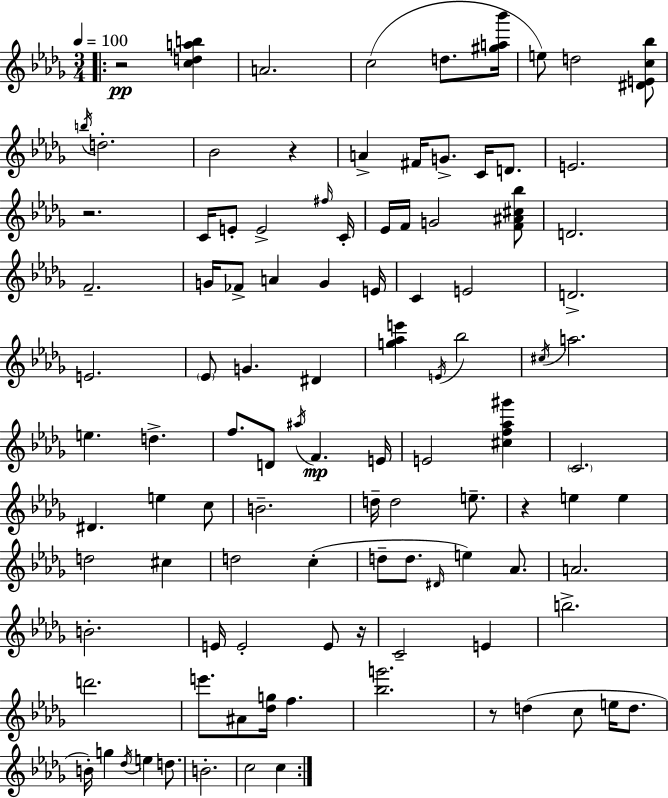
{
  \clef treble
  \numericTimeSignature
  \time 3/4
  \key bes \minor
  \tempo 4 = 100
  \repeat volta 2 { \bar ".|:" r2\pp <c'' d'' a'' b''>4 | a'2. | c''2( d''8. <gis'' a'' bes'''>16 | e''8) d''2 <dis' e' c'' bes''>8 | \break \acciaccatura { b''16 } d''2.-. | bes'2 r4 | a'4-> fis'16 g'8.-> c'16 d'8. | e'2. | \break r2. | c'16 e'8-. e'2-> \grace { fis''16 } c'16-. | ees'16 f'16 g'2 <f' ais' cis'' bes''>8 | d'2. | \break f'2.-- | g'16 fes'8-> a'4 g'4 e'16 | c'4 e'2 | d'2.-> | \break e'2. | \parenthesize ees'8 g'4. dis'4 | <g'' aes'' e'''>4 \acciaccatura { e'16 } bes''2 | \acciaccatura { cis''16 } a''2. | \break e''4. d''4.-> | f''8. d'8 \acciaccatura { ais''16 }\mp f'4. e'16 | e'2 <cis'' f'' aes'' gis'''>4 | \parenthesize c'2. | \break dis'4. e''4 c''8 | b'2.-- | d''16-- d''2 e''8.-- | r4 e''4 e''4 | \break d''2 cis''4 | d''2 c''4-.( | d''8-- d''8. \grace { dis'16 }) e''4 aes'8. | a'2. | \break b'2.-. | e'16 e'2-. e'8 r16 | c'2-- e'4 | b''2.-> | \break d'''2. | e'''8. ais'8 <des'' g''>16 f''4. | <bes'' g'''>2. | r8 d''4( c''8 e''16 d''8. | \break b'16-.) g''4 \acciaccatura { des''16 } e''4 d''8. | b'2.-. | c''2 c''4 | }
}